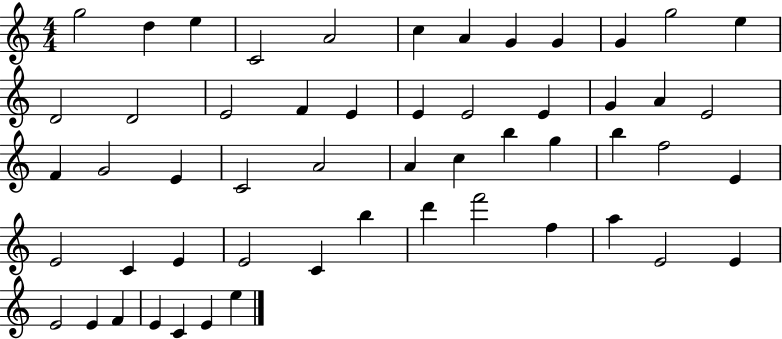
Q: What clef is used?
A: treble